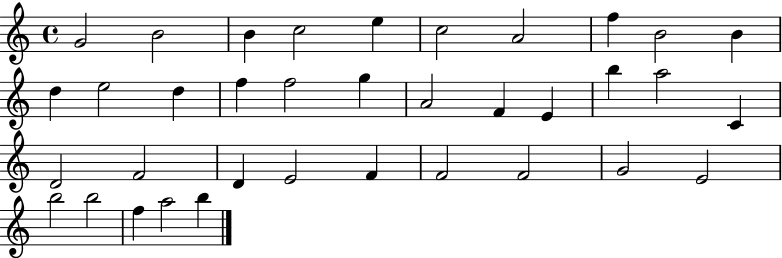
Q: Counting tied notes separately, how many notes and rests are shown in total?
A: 36